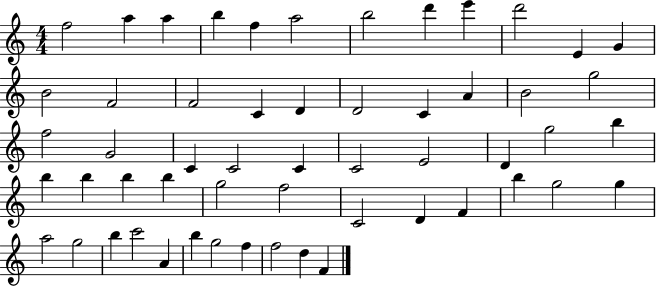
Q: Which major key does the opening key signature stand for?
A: C major